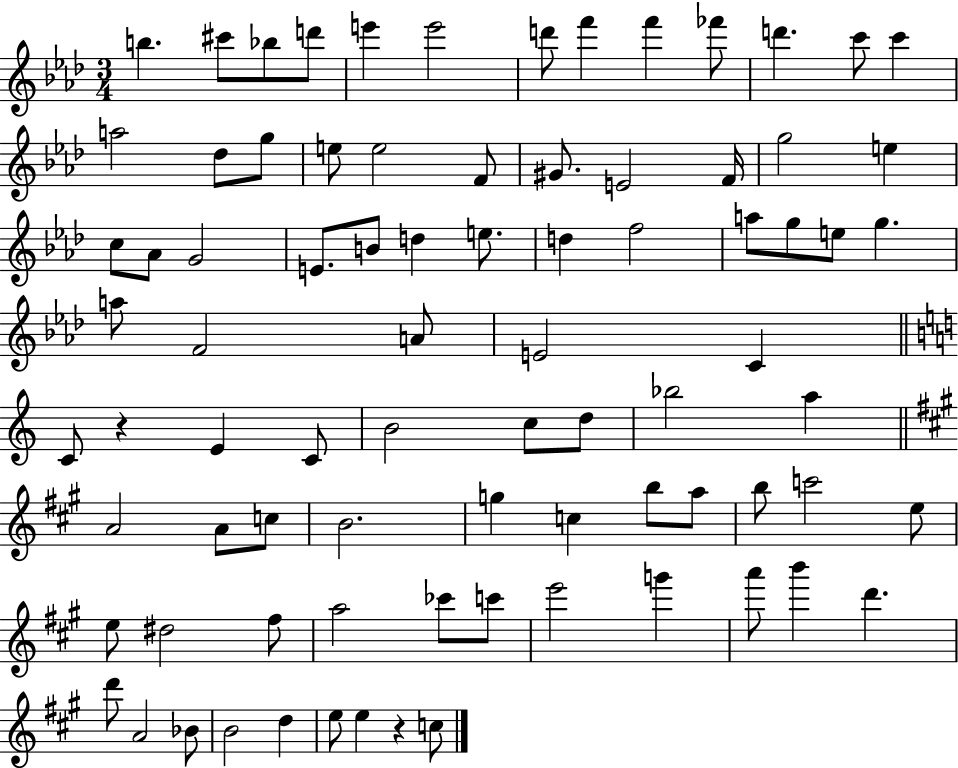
{
  \clef treble
  \numericTimeSignature
  \time 3/4
  \key aes \major
  b''4. cis'''8 bes''8 d'''8 | e'''4 e'''2 | d'''8 f'''4 f'''4 fes'''8 | d'''4. c'''8 c'''4 | \break a''2 des''8 g''8 | e''8 e''2 f'8 | gis'8. e'2 f'16 | g''2 e''4 | \break c''8 aes'8 g'2 | e'8. b'8 d''4 e''8. | d''4 f''2 | a''8 g''8 e''8 g''4. | \break a''8 f'2 a'8 | e'2 c'4 | \bar "||" \break \key c \major c'8 r4 e'4 c'8 | b'2 c''8 d''8 | bes''2 a''4 | \bar "||" \break \key a \major a'2 a'8 c''8 | b'2. | g''4 c''4 b''8 a''8 | b''8 c'''2 e''8 | \break e''8 dis''2 fis''8 | a''2 ces'''8 c'''8 | e'''2 g'''4 | a'''8 b'''4 d'''4. | \break d'''8 a'2 bes'8 | b'2 d''4 | e''8 e''4 r4 c''8 | \bar "|."
}